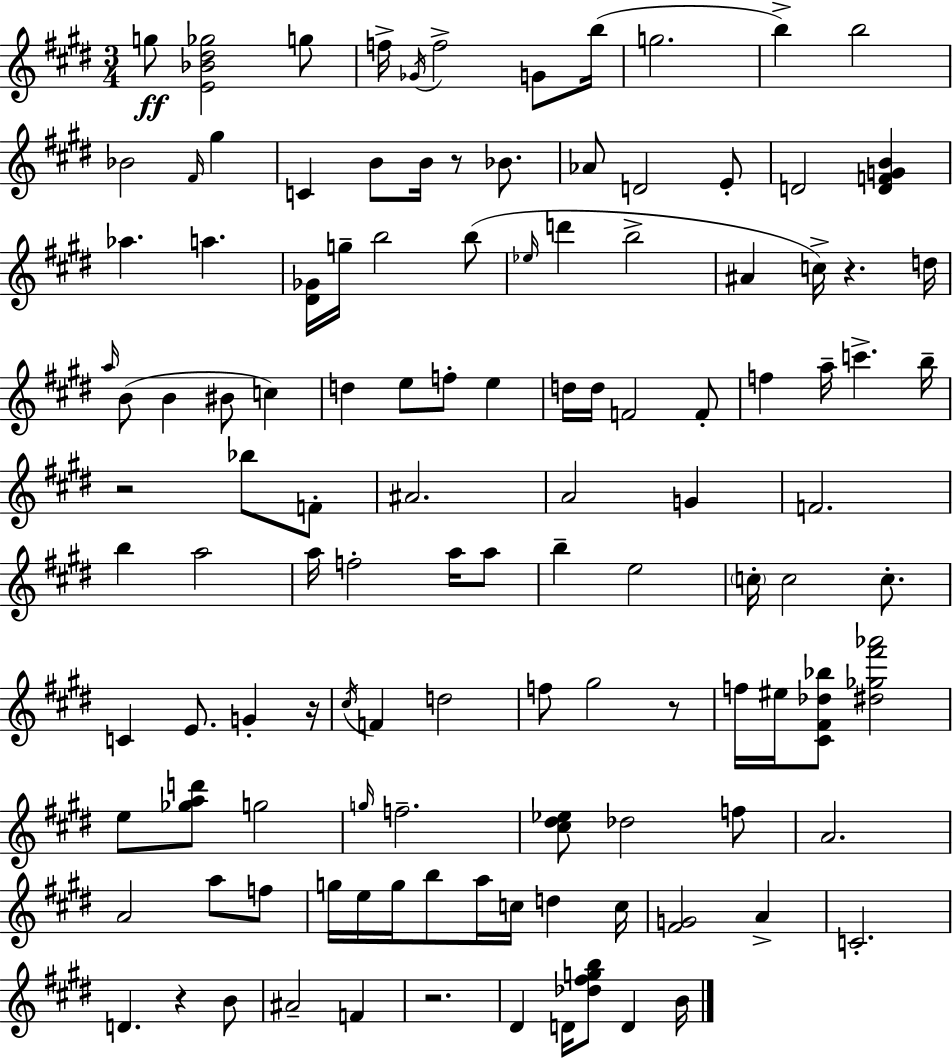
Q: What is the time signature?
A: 3/4